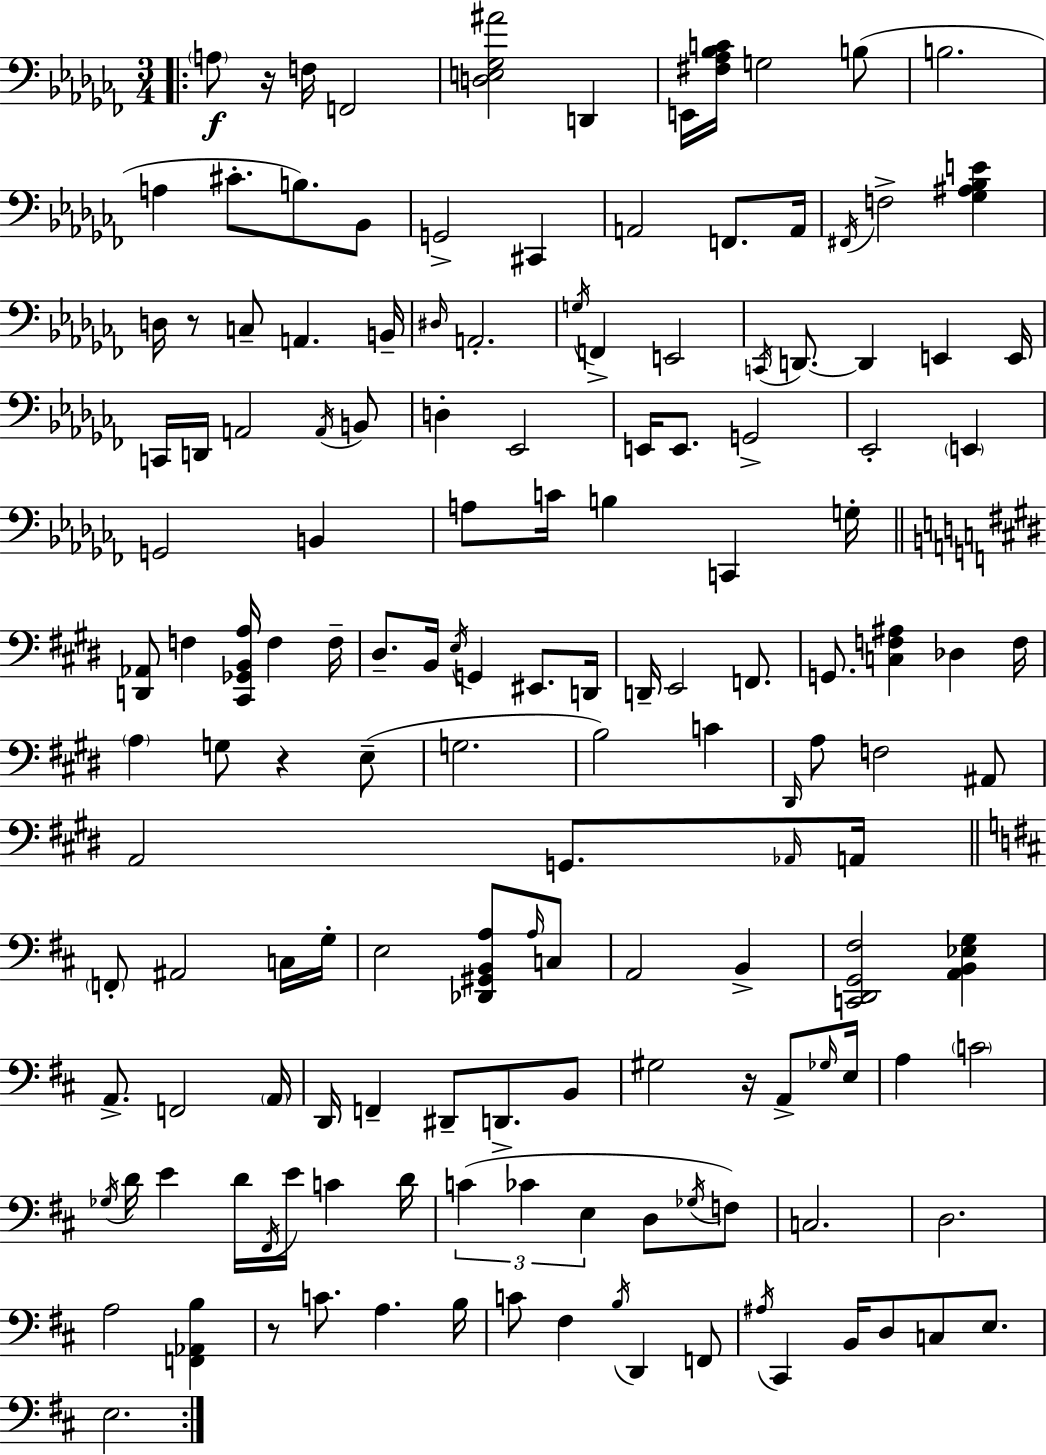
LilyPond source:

{
  \clef bass
  \numericTimeSignature
  \time 3/4
  \key aes \minor
  \repeat volta 2 { \bar ".|:" \parenthesize a8\f r16 f16 f,2 | <d e ges ais'>2 d,4 | e,16 <fis aes bes c'>16 g2 b8( | b2. | \break a4 cis'8.-. b8.) bes,8 | g,2-> cis,4 | a,2 f,8. a,16 | \acciaccatura { fis,16 } f2-> <ges ais bes e'>4 | \break d16 r8 c8-- a,4. b,16-- | \grace { dis16 } a,2.-. | \acciaccatura { g16 } f,4-> e,2 | \acciaccatura { c,16 } d,8.~ d,4 e,4 e,16 | \break c,16 d,16 a,2 \acciaccatura { a,16 } b,8 | d4-. ees,2 | e,16 e,8. g,2-> | ees,2-. \parenthesize e,4 | \break g,2 b,4 | a8 c'16 b4 c,4 g16-. | \bar "||" \break \key e \major <d, aes,>8 f4 <cis, ges, b, a>16 f4 f16-- | dis8.-- b,16 \acciaccatura { e16 } g,4 eis,8. d,16 | d,16-- e,2 f,8. | g,8. <c f ais>4 des4 f16 | \break \parenthesize a4 g8 r4 e8--( | g2. | b2) c'4 | \grace { dis,16 } a8 f2 ais,8 | \break a,2 g,8. \grace { aes,16 } a,16 | \bar "||" \break \key d \major \parenthesize f,8-. ais,2 c16 g16-. | e2 <des, gis, b, a>8 \grace { a16 } c8 | a,2 b,4-> | <c, d, g, fis>2 <a, b, ees g>4 | \break a,8.-> f,2 \parenthesize a,16 | d,16 f,4-- dis,8-- d,8.-> b,8 | gis2 r16 a,8-> \grace { ges16 } e16 | a4 \parenthesize c'2 | \break \acciaccatura { ges16 } d'16 e'4 d'16 \acciaccatura { fis,16 } e'16 c'4 d'16 | \tuplet 3/2 { c'4( ces'4 e4 } d8 \acciaccatura { ges16 }) f8 | c2. | d2. | \break a2 <f, aes, b>4 | r8 c'8. a4. b16 | c'8 fis4 \acciaccatura { b16 } d,4 f,8 | \acciaccatura { ais16 } cis,4 b,16 d8 c8 e8. | \break e2. | }
}